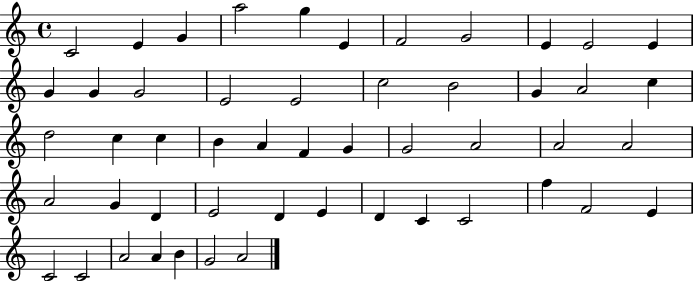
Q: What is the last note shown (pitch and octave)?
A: A4